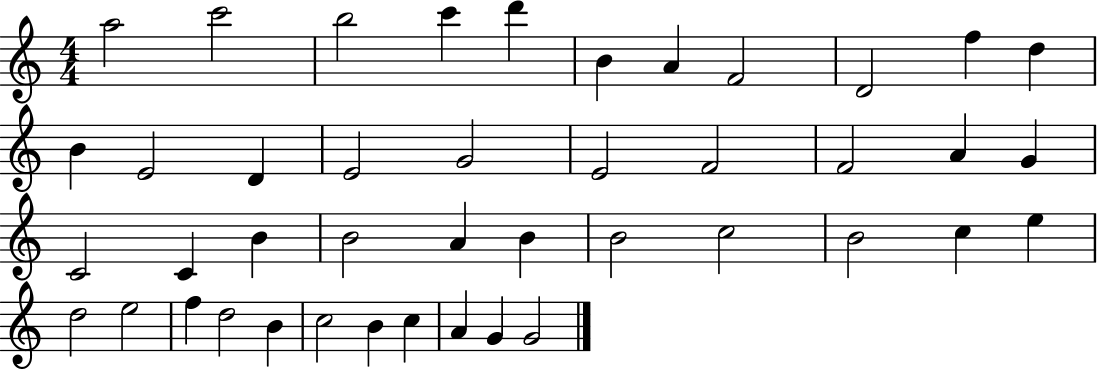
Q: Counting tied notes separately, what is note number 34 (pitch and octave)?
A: E5